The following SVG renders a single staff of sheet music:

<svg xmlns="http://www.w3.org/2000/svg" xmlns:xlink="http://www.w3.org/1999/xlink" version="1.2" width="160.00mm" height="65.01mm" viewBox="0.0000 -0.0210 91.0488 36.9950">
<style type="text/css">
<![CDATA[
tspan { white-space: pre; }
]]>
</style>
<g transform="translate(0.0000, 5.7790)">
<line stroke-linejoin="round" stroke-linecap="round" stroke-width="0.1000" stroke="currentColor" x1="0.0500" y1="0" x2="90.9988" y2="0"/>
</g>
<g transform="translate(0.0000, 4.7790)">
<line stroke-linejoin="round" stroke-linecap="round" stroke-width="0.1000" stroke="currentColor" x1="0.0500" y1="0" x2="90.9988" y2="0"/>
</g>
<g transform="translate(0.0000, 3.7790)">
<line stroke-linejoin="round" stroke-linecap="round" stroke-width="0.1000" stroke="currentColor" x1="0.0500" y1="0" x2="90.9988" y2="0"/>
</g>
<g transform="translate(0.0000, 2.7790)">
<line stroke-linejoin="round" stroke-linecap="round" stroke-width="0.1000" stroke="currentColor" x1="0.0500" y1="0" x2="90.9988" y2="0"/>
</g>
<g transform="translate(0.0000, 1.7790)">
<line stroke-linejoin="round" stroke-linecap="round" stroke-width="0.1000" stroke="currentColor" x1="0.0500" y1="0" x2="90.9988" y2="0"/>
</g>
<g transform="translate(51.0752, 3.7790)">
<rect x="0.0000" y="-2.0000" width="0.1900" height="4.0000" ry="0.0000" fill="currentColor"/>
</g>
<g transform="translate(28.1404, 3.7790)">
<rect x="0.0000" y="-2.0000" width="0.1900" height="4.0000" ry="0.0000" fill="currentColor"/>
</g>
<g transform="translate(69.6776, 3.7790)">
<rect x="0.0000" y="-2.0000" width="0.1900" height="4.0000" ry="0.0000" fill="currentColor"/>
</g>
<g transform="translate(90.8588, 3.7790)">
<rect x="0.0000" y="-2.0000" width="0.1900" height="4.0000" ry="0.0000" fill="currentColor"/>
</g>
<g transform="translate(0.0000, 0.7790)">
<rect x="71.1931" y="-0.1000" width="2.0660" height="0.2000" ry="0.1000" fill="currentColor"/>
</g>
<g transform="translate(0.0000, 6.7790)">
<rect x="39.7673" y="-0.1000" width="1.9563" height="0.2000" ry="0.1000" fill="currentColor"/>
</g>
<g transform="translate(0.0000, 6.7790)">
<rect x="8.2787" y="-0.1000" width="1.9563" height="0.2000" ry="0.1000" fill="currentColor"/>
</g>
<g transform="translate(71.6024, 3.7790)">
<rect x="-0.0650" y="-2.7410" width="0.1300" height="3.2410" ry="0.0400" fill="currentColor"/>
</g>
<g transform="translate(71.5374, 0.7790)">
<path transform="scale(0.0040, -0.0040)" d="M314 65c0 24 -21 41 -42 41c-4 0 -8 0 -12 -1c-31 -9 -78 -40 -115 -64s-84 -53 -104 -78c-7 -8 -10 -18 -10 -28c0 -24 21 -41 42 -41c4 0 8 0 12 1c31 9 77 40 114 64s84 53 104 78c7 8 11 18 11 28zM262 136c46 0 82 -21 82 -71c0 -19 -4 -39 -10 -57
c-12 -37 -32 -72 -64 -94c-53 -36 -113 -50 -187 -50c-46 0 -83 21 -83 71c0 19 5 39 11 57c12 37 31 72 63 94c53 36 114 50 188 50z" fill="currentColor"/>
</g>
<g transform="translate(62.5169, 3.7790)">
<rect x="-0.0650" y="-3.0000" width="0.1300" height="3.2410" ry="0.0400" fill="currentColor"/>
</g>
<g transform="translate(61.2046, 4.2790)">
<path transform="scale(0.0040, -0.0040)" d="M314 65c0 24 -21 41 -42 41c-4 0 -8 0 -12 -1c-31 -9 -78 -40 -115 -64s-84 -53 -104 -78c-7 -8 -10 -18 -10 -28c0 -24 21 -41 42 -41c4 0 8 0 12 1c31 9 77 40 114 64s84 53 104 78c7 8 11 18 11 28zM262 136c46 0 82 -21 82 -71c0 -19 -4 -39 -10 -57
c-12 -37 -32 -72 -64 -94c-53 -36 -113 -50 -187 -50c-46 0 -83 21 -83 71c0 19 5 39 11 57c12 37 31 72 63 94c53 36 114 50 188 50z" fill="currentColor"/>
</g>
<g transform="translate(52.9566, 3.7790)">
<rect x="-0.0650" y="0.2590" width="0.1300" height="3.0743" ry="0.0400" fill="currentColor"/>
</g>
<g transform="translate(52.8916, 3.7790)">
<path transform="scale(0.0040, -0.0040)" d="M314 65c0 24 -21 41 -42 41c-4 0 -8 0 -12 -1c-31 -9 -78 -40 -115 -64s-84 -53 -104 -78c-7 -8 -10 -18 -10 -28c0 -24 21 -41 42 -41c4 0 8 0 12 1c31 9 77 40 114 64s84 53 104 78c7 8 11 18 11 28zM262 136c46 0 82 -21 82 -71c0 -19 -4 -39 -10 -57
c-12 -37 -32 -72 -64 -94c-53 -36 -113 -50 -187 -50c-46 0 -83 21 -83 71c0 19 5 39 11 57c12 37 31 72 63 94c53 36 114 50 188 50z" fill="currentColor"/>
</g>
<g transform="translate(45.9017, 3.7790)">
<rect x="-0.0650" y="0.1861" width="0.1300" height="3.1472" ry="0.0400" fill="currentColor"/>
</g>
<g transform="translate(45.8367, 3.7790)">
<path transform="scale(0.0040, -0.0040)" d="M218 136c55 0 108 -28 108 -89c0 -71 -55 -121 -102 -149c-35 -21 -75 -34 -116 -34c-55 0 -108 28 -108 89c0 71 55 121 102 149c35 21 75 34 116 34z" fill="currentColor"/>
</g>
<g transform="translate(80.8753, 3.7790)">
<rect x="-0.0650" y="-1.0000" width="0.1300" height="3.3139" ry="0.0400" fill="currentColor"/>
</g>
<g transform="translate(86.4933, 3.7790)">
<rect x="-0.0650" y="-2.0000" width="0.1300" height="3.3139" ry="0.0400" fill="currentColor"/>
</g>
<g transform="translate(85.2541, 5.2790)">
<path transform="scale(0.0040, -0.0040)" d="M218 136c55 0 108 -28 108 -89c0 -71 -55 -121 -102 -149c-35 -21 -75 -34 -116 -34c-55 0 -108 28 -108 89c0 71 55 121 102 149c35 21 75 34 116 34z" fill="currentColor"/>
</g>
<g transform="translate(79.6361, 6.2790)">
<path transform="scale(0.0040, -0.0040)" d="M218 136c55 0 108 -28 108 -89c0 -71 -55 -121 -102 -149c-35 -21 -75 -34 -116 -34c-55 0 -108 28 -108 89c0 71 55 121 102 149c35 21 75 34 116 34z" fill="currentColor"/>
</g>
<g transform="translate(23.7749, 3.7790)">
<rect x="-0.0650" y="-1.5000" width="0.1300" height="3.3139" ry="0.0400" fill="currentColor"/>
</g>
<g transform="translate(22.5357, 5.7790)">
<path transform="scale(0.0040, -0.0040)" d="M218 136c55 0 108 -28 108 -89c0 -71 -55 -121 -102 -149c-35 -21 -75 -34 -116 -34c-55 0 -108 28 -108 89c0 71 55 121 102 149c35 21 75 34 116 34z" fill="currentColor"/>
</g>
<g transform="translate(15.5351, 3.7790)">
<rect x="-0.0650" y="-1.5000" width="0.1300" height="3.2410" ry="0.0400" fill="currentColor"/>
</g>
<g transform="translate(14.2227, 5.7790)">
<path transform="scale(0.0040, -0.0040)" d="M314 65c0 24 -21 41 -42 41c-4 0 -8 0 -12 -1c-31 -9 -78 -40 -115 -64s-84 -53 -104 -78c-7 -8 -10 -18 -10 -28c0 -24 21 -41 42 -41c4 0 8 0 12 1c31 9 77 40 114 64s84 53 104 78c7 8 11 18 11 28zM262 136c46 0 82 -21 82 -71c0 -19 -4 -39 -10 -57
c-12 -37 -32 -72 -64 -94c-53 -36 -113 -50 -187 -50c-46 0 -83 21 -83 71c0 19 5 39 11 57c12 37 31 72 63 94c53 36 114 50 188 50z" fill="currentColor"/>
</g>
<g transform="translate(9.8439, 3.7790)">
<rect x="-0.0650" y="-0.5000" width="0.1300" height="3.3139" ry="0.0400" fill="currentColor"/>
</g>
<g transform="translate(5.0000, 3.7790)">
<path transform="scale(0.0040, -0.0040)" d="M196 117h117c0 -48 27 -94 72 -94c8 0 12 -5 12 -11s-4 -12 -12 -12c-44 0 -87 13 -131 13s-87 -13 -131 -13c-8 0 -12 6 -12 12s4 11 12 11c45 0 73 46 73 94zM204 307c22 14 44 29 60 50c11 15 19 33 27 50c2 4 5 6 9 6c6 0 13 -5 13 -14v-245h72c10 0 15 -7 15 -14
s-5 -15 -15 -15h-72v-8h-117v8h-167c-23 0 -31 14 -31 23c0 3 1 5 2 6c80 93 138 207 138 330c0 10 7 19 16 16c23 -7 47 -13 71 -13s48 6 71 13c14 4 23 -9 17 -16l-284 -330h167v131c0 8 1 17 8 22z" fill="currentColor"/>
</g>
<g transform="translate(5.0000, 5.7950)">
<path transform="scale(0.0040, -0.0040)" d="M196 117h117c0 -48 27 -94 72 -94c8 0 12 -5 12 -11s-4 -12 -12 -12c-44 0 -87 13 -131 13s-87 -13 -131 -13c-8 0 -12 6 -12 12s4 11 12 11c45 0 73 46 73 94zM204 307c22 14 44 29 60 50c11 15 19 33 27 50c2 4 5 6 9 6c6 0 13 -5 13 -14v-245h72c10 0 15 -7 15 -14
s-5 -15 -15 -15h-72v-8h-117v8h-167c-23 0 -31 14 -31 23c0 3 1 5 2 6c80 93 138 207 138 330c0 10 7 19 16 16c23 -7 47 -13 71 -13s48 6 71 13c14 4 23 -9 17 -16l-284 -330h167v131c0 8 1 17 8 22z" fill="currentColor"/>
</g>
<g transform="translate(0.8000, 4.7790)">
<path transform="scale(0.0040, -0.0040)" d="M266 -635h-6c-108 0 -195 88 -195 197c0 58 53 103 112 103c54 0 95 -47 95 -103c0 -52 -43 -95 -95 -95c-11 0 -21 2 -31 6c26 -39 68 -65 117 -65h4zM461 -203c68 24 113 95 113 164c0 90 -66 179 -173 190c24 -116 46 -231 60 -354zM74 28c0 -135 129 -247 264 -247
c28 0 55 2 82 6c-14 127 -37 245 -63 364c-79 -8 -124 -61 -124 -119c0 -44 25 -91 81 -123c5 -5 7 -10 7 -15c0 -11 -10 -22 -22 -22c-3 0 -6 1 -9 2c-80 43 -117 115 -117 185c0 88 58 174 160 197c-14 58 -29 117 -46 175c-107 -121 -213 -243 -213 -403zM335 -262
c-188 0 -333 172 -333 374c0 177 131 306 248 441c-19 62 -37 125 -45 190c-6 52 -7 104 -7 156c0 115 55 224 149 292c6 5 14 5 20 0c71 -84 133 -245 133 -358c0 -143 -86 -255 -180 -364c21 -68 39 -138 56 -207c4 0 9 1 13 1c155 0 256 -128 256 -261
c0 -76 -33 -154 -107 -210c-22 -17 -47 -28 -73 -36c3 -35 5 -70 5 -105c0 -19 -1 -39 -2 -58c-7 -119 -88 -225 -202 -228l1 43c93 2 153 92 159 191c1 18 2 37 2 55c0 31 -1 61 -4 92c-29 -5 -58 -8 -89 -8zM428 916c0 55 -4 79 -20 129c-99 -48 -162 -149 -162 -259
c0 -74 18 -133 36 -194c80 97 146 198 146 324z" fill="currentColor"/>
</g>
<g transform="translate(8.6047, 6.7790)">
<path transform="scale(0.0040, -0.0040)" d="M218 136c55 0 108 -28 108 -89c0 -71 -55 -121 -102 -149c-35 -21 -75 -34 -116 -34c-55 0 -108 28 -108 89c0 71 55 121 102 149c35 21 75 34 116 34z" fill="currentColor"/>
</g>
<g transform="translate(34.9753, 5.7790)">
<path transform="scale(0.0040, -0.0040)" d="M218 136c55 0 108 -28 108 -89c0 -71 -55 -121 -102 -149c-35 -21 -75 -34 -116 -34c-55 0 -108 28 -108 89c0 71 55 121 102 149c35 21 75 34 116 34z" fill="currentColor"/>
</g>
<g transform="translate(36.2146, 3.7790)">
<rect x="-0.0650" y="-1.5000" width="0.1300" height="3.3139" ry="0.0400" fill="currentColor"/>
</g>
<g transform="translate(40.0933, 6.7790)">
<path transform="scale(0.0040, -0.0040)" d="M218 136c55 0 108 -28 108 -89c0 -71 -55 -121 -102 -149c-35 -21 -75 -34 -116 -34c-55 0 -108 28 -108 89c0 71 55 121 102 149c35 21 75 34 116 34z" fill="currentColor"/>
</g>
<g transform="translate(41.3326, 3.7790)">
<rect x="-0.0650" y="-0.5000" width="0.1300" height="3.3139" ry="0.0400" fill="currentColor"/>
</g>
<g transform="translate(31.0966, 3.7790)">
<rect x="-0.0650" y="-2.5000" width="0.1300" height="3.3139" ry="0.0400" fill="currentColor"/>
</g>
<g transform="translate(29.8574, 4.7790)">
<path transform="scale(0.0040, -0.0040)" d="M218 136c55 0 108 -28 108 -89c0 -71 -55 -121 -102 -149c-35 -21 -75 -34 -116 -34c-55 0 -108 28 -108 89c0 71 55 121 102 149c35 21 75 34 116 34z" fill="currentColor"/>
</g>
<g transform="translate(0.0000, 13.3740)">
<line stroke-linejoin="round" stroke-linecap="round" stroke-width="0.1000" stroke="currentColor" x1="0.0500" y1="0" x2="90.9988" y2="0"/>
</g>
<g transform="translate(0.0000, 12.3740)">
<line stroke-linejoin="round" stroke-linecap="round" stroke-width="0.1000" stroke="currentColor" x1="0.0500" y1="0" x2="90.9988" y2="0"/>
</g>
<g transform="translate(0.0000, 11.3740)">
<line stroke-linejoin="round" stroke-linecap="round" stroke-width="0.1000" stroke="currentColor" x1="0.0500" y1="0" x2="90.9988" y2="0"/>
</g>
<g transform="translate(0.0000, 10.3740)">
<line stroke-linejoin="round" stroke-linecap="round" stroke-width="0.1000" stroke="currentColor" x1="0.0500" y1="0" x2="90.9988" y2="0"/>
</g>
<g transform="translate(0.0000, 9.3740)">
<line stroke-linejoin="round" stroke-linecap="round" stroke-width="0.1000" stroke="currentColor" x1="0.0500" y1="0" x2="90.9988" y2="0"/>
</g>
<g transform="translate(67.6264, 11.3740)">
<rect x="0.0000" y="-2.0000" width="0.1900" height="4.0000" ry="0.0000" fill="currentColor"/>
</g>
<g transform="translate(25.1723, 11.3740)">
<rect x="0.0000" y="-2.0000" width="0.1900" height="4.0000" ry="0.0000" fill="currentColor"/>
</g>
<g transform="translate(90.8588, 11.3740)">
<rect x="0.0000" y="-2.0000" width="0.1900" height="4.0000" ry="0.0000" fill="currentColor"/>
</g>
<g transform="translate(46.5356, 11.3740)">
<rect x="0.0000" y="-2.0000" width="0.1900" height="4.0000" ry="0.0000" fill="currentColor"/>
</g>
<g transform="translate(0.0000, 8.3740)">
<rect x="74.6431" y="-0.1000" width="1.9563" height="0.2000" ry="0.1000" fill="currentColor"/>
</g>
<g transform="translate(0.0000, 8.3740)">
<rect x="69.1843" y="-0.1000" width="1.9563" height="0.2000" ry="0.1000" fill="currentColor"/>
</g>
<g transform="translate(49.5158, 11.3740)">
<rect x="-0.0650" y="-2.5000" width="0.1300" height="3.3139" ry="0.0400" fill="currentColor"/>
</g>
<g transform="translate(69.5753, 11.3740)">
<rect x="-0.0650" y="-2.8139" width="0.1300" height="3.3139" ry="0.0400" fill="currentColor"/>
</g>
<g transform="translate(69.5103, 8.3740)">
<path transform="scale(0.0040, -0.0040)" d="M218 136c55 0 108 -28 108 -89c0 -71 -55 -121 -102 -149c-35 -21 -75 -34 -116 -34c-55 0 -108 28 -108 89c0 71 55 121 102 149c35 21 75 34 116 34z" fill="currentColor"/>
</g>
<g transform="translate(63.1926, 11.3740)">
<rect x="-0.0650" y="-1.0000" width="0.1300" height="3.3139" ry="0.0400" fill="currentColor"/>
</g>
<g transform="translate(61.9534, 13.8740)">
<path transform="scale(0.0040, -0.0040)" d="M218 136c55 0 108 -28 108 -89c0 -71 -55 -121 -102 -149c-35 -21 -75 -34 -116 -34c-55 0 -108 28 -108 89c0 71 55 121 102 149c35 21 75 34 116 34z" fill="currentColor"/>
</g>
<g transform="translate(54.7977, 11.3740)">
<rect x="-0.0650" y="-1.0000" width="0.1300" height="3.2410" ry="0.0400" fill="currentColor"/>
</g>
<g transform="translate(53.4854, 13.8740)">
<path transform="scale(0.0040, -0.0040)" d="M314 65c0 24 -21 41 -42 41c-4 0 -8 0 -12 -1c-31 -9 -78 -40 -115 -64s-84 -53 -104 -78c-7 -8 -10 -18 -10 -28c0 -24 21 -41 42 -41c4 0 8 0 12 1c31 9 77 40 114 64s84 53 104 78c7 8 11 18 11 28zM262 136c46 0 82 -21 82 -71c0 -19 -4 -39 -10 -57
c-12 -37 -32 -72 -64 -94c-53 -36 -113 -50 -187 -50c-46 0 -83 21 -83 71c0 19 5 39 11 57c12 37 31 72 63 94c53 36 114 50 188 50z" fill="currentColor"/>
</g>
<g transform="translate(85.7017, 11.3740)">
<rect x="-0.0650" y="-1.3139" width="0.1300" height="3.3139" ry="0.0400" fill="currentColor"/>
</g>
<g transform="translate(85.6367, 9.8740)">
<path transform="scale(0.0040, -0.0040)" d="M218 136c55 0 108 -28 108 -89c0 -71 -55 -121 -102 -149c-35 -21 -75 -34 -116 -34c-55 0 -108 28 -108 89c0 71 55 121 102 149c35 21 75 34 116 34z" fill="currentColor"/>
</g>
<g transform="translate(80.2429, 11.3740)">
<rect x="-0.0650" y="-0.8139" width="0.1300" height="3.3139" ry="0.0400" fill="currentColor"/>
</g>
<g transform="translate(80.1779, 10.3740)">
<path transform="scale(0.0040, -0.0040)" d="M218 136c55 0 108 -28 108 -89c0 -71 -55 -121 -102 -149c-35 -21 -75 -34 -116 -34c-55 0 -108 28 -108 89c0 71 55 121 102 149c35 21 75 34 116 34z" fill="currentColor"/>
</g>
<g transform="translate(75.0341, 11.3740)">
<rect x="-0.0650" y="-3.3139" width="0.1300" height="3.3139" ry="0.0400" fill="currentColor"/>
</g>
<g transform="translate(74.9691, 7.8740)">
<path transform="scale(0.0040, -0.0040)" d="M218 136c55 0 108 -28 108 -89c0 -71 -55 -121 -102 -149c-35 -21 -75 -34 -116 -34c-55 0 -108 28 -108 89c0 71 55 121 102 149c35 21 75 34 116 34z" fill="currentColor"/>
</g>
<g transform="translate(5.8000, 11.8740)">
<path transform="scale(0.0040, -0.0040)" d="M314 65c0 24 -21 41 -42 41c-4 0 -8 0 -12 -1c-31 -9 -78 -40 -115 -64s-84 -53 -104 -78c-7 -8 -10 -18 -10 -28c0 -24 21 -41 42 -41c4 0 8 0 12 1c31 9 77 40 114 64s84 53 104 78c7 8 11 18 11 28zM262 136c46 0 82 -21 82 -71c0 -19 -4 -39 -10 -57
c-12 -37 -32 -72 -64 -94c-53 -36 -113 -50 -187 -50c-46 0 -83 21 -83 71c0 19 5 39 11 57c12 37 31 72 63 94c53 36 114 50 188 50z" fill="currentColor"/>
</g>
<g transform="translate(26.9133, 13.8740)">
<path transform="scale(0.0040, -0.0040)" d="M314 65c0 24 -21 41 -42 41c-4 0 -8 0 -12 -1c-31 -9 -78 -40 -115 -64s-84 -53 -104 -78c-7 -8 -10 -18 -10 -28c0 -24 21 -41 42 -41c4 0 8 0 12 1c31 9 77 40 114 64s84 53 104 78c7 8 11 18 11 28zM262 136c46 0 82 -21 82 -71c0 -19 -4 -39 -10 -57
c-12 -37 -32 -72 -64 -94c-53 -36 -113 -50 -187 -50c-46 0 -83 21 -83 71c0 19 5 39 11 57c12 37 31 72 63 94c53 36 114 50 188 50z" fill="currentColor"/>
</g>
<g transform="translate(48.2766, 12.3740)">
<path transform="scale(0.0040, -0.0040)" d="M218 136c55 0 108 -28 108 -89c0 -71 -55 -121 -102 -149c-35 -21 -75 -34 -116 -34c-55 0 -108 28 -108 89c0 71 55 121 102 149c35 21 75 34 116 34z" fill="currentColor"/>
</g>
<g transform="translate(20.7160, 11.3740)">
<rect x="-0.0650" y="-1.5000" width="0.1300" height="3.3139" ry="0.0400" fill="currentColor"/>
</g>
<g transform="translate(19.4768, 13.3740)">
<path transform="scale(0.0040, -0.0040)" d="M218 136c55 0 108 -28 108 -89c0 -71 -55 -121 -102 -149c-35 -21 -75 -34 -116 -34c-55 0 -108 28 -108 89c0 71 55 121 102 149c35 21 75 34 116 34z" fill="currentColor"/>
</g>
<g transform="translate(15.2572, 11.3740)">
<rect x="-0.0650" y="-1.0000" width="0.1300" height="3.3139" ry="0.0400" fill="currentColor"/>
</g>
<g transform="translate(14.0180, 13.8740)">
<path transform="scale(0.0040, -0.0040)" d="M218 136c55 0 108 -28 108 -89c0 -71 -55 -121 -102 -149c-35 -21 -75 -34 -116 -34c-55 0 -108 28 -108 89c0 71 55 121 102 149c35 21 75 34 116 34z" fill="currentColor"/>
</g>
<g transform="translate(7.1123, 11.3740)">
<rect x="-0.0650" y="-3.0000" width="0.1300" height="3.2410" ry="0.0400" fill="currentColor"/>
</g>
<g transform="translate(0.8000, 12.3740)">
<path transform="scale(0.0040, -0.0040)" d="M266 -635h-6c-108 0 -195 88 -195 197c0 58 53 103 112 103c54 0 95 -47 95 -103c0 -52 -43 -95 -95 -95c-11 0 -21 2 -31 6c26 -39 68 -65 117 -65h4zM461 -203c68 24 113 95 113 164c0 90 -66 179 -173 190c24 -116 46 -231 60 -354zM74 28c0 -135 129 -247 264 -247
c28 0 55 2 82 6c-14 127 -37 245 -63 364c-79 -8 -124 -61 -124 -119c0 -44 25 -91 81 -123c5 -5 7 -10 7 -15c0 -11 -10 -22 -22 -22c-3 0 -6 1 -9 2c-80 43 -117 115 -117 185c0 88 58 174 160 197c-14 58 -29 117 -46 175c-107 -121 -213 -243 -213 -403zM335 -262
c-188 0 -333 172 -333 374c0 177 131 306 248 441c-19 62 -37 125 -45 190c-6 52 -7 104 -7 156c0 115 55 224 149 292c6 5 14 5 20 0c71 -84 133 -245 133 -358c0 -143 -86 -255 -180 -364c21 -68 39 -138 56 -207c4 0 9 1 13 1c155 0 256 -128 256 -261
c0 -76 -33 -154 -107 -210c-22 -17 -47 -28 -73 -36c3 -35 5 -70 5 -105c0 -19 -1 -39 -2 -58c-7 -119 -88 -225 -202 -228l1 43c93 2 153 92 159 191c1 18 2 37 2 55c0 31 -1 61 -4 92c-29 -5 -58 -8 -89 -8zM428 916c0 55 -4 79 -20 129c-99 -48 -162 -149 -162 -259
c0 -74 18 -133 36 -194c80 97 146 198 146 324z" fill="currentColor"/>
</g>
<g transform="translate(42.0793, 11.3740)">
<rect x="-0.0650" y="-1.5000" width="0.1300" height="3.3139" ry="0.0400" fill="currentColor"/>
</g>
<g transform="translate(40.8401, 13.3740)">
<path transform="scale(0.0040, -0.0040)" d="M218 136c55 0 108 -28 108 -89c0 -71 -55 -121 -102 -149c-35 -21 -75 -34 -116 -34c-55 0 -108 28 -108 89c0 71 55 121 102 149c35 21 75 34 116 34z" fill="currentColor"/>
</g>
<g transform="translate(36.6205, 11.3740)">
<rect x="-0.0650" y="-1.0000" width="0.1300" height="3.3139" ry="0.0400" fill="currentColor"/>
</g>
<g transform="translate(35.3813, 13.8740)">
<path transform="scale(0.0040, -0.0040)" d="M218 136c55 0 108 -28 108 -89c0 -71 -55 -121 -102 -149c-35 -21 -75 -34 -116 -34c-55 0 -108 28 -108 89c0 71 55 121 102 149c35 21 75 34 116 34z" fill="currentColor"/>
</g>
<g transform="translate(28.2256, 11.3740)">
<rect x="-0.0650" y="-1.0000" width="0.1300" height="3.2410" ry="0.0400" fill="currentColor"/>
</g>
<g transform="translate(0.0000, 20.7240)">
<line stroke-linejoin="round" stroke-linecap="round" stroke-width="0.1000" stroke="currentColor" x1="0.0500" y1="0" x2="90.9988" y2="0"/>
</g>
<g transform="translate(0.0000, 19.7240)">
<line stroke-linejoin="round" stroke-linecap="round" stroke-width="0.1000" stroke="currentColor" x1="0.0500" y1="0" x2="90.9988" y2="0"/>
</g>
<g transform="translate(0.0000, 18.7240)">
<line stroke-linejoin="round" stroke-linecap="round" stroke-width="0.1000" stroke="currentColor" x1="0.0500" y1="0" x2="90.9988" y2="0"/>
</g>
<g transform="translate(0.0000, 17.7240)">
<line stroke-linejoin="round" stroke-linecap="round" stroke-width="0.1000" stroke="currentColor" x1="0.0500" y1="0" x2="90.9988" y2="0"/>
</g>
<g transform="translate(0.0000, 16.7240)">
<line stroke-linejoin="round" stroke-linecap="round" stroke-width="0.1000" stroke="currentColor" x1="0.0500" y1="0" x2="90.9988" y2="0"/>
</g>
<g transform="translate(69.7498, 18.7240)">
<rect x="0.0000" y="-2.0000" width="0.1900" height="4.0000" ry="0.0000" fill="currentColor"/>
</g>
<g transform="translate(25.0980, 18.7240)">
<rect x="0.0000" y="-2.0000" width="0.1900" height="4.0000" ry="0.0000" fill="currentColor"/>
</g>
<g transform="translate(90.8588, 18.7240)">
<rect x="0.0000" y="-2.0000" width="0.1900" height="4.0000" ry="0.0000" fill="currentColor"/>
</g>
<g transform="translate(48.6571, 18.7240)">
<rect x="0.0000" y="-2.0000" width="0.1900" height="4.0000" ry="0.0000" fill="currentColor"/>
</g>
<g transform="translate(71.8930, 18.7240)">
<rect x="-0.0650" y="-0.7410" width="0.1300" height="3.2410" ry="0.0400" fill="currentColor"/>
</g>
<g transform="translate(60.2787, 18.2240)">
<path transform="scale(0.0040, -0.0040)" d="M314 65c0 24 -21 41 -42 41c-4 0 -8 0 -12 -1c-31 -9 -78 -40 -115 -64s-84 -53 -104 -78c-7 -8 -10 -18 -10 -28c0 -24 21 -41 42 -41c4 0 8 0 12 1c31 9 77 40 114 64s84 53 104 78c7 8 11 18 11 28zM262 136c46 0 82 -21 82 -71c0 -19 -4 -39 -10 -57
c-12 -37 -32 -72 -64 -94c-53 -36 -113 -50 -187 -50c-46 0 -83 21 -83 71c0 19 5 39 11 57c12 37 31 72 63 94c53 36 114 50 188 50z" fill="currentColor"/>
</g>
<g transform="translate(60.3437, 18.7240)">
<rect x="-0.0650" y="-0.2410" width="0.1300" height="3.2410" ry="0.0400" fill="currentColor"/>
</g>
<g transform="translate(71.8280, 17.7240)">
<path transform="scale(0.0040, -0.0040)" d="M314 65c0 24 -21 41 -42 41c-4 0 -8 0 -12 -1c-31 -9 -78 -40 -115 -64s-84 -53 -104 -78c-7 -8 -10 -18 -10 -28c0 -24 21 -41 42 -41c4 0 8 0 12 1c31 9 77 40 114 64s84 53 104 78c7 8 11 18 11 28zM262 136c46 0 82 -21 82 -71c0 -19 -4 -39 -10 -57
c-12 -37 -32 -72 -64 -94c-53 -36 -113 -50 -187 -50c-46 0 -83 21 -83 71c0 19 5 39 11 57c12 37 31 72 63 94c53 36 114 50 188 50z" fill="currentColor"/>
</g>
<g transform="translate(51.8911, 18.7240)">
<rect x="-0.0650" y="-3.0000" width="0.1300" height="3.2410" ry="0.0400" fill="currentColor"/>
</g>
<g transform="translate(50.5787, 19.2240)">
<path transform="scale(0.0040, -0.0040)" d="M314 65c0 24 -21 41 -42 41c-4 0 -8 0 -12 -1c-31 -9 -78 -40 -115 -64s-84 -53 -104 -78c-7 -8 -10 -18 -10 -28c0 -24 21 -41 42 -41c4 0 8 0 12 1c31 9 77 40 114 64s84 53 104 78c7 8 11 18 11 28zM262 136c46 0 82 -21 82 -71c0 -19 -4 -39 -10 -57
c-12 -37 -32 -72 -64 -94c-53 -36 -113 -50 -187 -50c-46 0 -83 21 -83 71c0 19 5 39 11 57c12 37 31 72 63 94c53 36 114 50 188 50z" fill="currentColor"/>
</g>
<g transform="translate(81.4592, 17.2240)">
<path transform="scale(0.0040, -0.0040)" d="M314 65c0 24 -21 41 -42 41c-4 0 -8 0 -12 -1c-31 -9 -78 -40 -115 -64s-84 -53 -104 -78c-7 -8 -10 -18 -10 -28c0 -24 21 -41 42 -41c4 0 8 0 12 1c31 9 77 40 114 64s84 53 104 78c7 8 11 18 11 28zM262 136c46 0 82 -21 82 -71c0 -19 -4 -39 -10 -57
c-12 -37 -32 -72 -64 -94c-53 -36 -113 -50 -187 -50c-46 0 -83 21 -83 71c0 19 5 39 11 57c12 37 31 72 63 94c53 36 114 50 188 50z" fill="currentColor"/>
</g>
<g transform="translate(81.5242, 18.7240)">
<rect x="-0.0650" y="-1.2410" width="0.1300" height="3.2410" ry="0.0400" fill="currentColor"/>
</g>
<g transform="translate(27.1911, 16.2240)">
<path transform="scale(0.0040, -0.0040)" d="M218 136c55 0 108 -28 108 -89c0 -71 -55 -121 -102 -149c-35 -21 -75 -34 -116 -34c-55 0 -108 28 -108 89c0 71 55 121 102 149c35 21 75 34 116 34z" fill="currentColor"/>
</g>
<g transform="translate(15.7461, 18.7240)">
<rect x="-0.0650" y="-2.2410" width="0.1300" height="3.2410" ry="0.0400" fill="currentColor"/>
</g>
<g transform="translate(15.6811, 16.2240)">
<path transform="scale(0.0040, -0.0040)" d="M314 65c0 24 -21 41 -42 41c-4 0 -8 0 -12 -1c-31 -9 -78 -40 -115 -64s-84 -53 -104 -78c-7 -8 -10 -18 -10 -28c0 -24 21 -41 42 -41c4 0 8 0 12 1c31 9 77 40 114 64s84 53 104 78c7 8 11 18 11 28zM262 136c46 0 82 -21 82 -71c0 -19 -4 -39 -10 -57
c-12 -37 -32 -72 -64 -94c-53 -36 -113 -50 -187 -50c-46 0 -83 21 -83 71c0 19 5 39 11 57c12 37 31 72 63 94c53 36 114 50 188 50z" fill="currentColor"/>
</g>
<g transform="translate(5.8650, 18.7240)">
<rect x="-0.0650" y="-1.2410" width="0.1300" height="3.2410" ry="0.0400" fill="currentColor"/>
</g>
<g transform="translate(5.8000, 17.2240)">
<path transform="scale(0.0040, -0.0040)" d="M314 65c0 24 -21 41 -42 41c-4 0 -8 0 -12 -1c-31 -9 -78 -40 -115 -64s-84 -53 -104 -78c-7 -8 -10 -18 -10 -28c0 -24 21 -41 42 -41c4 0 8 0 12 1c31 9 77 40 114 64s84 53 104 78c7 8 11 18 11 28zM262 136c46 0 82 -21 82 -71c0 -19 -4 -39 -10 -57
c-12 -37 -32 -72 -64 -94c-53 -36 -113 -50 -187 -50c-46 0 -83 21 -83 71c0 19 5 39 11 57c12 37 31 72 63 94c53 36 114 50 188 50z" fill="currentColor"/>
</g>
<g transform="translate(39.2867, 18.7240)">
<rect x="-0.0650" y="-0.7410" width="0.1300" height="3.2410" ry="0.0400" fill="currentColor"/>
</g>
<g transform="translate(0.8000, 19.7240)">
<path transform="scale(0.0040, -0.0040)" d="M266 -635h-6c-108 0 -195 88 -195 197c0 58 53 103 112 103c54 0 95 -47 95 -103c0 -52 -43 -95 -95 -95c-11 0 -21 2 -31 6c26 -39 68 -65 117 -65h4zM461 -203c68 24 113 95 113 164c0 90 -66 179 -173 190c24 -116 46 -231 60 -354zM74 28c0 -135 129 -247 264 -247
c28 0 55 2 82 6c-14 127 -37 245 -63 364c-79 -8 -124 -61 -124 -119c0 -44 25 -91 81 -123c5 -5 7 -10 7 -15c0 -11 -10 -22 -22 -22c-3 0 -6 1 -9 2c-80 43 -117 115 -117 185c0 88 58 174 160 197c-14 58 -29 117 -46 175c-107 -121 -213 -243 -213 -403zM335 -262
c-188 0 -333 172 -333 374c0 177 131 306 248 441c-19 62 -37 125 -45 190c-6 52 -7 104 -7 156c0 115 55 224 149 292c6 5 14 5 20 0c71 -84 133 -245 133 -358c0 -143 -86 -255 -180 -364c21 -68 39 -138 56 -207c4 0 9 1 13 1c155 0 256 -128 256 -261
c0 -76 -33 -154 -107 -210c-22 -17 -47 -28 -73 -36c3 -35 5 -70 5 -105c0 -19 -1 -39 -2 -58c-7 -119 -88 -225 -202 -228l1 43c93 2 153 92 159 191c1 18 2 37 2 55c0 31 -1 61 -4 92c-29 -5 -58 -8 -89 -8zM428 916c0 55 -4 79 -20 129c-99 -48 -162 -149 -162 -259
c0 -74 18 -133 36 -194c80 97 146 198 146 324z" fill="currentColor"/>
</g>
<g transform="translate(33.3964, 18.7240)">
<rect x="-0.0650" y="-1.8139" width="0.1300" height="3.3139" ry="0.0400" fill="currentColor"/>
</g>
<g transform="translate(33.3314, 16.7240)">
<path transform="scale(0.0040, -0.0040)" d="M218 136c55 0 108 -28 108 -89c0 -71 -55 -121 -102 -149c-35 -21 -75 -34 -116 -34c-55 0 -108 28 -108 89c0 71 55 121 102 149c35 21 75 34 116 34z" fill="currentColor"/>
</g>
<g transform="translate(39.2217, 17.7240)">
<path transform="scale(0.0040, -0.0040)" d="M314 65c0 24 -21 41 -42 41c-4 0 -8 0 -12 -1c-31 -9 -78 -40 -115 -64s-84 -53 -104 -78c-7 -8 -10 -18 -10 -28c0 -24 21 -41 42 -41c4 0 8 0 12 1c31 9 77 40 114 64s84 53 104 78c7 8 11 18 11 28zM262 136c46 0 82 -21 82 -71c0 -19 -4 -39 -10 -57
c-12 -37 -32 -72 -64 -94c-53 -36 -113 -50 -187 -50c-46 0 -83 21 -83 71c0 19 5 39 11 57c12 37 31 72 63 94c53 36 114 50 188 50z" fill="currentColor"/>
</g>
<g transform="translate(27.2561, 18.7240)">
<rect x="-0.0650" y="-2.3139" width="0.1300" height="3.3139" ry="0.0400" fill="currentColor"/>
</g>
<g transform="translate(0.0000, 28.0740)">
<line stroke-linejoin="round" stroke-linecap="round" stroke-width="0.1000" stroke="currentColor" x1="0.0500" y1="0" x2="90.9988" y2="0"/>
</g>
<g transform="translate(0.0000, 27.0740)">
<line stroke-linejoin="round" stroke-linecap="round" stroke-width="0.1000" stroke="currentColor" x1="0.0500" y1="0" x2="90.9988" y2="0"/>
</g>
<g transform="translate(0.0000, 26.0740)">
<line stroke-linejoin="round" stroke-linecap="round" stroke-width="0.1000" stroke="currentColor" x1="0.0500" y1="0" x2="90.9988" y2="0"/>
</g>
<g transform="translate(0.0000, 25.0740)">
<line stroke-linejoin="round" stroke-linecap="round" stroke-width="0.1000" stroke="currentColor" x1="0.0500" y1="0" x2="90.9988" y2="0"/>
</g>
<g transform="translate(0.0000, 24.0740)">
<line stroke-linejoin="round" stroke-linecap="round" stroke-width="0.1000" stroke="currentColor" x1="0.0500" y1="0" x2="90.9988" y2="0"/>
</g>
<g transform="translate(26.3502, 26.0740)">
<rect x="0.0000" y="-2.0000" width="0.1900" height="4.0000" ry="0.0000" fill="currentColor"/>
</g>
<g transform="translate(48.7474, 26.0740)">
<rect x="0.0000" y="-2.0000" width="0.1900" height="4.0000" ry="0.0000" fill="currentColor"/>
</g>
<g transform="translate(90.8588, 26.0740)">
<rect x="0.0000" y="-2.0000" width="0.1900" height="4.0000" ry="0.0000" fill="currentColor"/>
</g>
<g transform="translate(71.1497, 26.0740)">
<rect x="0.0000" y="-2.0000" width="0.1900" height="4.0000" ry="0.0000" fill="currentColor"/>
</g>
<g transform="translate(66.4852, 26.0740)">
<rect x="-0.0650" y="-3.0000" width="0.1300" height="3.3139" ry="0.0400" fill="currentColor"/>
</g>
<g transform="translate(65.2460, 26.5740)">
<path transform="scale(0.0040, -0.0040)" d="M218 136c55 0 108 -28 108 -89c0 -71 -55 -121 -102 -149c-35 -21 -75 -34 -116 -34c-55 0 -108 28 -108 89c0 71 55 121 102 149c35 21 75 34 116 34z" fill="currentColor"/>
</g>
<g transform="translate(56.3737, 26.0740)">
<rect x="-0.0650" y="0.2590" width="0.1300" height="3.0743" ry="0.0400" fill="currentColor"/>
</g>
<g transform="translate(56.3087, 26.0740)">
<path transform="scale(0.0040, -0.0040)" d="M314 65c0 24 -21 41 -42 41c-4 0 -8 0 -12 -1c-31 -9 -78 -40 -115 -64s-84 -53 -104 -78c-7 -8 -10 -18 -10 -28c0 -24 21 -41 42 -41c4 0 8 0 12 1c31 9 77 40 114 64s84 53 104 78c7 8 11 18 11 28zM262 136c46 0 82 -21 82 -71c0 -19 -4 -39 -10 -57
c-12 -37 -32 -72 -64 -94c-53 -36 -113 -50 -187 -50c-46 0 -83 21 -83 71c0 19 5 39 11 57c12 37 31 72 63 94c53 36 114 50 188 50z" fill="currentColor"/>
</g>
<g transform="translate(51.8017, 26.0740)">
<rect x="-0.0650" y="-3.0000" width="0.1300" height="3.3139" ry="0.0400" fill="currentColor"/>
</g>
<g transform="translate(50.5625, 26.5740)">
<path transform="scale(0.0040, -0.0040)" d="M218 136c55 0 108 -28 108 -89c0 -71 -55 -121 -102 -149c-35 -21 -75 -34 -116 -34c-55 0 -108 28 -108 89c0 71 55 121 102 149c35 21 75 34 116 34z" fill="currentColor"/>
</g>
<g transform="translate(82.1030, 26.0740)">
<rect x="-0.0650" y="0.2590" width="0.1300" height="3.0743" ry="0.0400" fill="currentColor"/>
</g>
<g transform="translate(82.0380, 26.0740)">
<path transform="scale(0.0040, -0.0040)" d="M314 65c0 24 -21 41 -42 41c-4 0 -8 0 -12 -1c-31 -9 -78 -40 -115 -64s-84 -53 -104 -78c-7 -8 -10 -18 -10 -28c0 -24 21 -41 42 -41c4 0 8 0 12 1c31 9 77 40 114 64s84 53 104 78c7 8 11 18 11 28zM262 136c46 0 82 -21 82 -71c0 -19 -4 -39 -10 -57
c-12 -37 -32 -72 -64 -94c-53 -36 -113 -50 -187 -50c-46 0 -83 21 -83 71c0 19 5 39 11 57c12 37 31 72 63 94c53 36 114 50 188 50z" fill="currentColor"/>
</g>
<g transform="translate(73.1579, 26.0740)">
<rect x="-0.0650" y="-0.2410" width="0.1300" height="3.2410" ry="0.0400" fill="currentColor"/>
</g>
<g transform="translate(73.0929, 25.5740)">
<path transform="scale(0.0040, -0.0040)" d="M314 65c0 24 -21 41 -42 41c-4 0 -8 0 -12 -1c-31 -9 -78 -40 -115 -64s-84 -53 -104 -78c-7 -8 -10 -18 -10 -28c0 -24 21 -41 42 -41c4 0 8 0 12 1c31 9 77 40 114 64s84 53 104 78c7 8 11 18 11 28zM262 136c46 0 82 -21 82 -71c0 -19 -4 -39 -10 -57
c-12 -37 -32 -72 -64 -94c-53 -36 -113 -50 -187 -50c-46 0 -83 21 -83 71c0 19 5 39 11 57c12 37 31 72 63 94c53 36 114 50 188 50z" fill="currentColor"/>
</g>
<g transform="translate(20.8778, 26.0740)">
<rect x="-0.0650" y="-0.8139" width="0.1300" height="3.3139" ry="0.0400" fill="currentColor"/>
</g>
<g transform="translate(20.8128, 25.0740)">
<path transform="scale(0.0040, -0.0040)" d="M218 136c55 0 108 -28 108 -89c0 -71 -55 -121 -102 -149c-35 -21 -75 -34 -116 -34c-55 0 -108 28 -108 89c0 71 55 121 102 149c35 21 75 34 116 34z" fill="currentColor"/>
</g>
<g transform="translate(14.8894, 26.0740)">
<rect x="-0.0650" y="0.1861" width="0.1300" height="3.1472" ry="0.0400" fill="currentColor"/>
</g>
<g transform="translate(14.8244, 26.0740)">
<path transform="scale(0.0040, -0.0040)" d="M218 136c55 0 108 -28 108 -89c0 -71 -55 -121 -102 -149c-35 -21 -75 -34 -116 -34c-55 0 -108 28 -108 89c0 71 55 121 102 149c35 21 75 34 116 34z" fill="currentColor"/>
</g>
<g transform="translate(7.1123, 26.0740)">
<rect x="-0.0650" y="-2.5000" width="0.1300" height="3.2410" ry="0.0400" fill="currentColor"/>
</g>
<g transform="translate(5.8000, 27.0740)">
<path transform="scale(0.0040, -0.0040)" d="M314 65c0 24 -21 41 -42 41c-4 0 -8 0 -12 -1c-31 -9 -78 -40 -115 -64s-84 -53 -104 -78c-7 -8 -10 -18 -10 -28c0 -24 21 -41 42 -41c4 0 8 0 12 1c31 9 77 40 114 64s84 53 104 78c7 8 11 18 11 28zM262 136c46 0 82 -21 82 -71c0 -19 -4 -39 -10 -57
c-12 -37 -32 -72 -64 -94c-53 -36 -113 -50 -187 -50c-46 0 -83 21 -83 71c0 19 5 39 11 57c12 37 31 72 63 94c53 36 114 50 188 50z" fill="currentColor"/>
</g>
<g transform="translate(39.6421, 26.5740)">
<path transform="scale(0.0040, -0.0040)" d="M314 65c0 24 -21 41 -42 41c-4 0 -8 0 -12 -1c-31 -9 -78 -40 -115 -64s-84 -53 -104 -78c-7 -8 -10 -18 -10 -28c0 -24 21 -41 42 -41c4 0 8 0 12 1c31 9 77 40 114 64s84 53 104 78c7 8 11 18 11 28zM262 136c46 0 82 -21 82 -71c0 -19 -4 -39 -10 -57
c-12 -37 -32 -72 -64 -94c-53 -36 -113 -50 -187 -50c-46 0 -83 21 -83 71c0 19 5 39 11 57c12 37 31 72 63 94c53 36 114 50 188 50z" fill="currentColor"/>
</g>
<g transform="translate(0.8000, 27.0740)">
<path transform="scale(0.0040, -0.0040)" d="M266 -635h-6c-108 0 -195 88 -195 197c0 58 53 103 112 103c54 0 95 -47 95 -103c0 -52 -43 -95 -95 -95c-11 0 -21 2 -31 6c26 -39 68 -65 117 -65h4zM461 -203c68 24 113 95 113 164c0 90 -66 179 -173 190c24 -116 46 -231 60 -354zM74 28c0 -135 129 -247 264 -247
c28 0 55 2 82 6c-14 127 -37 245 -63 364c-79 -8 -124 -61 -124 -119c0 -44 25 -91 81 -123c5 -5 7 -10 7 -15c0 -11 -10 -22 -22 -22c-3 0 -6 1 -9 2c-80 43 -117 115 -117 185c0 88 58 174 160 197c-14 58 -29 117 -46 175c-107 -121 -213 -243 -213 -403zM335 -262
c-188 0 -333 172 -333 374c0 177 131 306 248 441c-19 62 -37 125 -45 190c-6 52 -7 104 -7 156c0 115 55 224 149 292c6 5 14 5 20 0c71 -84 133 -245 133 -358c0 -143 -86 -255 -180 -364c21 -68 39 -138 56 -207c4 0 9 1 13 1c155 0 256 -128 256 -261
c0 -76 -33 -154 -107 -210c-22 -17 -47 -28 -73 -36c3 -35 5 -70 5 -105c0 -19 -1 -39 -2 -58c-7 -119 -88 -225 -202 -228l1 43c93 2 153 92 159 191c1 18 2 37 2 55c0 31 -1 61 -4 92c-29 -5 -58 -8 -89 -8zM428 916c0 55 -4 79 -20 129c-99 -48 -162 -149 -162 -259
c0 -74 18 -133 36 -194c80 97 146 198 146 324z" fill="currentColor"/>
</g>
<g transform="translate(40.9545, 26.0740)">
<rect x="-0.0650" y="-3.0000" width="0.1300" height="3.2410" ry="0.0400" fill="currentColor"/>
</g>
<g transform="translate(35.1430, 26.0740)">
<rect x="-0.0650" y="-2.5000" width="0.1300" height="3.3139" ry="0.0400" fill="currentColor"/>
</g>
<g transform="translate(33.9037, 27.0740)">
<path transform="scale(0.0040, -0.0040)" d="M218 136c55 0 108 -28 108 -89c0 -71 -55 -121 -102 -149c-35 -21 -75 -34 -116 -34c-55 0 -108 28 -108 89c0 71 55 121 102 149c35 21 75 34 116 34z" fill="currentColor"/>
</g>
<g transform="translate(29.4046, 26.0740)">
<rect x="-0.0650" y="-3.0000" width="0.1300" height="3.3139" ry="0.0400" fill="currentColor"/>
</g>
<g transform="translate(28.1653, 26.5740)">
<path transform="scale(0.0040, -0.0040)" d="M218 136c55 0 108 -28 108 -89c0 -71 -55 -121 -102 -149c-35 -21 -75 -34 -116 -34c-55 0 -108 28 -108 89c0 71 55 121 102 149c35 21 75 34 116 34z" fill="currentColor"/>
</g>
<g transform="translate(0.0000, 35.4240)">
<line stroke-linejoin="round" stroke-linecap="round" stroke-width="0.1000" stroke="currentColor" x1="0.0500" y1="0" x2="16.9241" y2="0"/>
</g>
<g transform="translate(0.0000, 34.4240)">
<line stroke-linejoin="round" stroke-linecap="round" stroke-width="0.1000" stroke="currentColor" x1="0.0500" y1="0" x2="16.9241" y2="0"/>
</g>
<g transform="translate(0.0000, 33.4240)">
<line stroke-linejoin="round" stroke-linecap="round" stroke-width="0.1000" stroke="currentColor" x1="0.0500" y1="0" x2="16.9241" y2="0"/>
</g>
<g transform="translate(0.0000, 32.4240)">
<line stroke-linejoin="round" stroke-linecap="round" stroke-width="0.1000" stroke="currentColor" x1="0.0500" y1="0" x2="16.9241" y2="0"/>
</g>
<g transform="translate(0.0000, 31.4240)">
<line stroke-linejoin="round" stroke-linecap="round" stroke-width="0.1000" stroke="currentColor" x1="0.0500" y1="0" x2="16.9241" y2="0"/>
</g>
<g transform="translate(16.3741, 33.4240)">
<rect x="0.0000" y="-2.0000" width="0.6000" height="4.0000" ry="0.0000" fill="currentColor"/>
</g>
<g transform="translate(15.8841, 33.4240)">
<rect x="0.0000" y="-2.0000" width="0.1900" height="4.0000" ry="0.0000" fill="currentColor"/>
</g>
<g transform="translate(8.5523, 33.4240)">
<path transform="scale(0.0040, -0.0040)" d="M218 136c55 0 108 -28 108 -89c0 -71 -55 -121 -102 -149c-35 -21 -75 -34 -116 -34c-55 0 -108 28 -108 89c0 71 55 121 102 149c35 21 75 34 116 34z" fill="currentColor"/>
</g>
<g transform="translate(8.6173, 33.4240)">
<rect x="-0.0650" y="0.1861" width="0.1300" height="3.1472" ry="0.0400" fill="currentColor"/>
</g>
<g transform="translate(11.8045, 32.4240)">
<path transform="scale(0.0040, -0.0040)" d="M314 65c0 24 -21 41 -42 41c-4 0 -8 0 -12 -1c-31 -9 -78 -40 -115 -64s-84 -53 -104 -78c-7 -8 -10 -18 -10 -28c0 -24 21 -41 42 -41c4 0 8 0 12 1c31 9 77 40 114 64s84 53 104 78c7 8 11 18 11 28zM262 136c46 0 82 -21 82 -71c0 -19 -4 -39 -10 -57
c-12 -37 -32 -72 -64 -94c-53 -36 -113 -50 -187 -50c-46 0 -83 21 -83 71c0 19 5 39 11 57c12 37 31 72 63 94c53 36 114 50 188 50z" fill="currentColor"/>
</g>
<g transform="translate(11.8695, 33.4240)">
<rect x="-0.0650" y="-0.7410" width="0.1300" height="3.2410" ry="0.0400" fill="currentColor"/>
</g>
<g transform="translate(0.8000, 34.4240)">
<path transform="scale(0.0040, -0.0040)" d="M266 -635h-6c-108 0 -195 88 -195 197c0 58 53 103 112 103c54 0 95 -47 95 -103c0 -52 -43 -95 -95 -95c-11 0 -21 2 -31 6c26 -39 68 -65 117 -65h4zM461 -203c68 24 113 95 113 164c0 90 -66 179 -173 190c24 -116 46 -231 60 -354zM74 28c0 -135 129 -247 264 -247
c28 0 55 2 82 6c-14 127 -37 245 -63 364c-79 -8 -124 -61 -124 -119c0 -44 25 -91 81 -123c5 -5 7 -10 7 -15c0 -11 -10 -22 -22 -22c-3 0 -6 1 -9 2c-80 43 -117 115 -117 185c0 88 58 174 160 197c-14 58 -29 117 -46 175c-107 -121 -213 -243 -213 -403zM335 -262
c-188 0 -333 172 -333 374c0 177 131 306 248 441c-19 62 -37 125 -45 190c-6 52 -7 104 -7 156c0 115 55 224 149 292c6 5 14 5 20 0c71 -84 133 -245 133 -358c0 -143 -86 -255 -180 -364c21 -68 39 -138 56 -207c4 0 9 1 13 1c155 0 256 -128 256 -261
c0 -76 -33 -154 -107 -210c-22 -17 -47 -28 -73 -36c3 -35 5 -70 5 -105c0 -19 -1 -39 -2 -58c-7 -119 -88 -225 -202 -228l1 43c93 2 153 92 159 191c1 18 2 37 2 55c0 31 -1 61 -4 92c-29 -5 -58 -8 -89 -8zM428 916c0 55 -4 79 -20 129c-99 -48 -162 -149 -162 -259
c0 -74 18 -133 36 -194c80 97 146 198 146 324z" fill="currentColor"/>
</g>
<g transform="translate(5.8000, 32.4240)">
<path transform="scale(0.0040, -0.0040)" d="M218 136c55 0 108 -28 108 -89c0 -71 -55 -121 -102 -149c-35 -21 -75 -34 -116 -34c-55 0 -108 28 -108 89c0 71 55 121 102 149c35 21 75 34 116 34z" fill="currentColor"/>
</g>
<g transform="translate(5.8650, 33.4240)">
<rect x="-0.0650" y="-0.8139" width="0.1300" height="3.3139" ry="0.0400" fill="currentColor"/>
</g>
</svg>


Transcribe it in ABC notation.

X:1
T:
M:4/4
L:1/8
K:C
C2 E4 E2 | G2 E2 C2 B2 | B4 A4 | a4 D2 F2 |
A4 D2 E2 | D4 D2 E2 | G2 D4 D2 | a2 b2 d2 e2 |
e4 g4 | g2 f2 d4 | A4 c4 | d4 e4 |
G4 B2 d2 | A2 G2 A4 | A2 B4 A2 | c4 B4 |
d2 B2 d4 |]